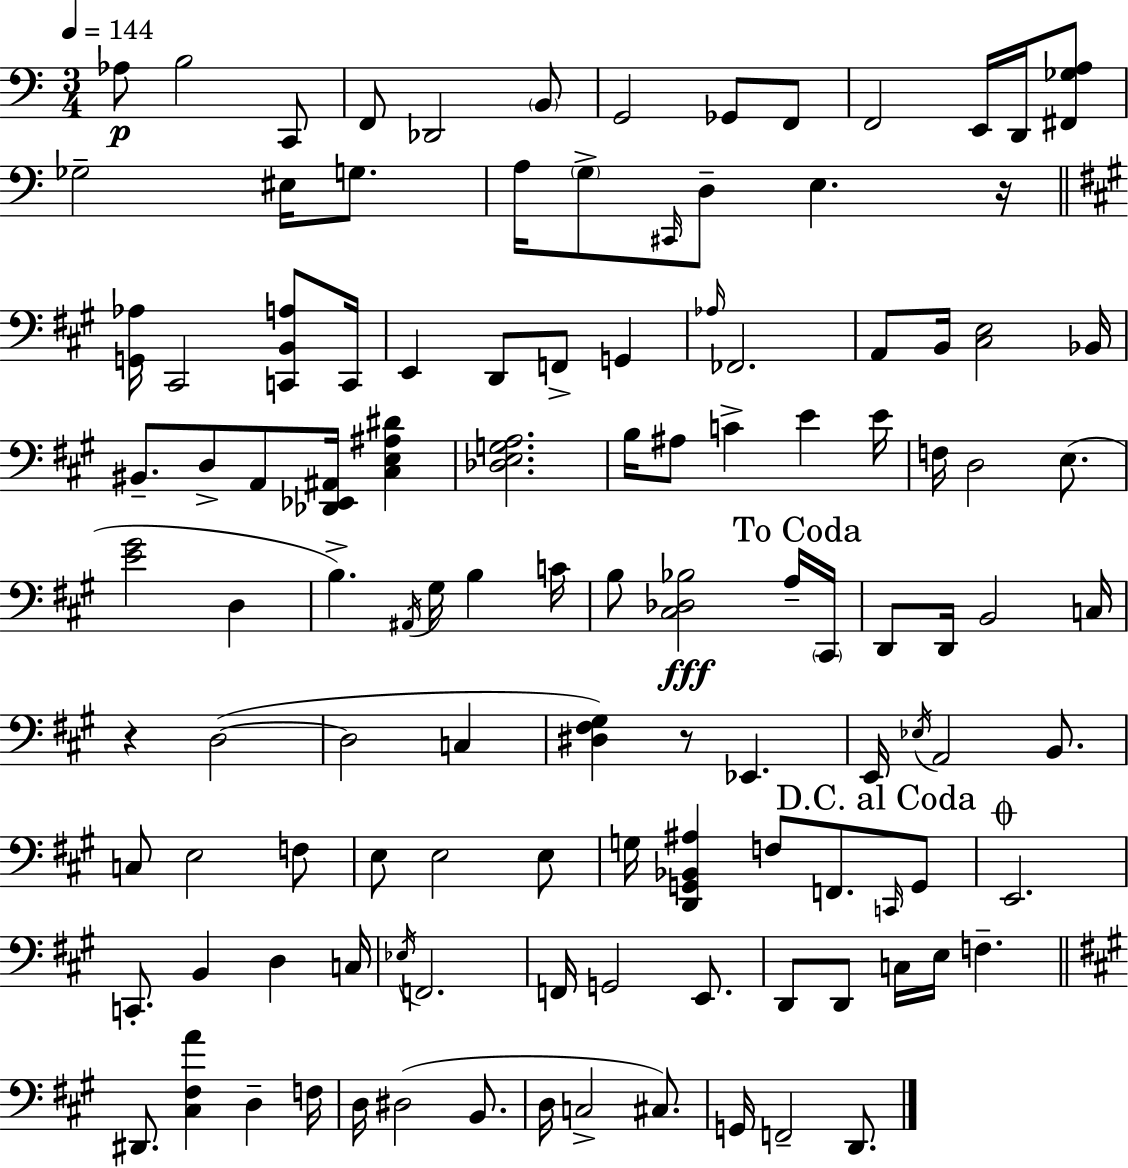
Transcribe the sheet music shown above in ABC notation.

X:1
T:
M:3/4
L:1/8
Q:1/4=144
K:Am clef=bass
!p!_A, B,4 C,, | F,, _D,,4 B,, | G,,4 _G,, F,, | F,,4 E,,/2 D,,/2 [^F,,_G,A,] |
!tenuto!_G,4 ^E,/2 =G,3/2 | A,/2 !accent!G, {^C,,/2} !tenuto!D, E,3 z/2 ||
K:A clef=bass
[=G,,_A,]/2 C,,4 [=C,,B,,=A,] =C,,/2 | E,,2 D,, !accent!=F,, =G,,2 | {_A,/2} _F,,6 | A,, B,,/2 [C,E,]4 _B,,/2 |
!tenuto!^B,,3/2 !accent!D, A,, [_D,,_E,,^A,,]/2 [C,=E,^A,^D]2 | [_D,E,=G,A,]6 | B,/2 ^A, !accent!=C2 E2 E/2 | =F,/2 D,4 (E,3/2 |
[EG]4 D,2 | !accent!B,3) {/^A,,/2} G,/2 B,2 =C/2 | B, !fff![C,_D,_B,]4 !tenuto!A,/2 C,,/2 "^To Coda"| D,, D,,/2 B,,4 =C,/2 |
z2 (D,4- | D,4 =C,2 | [^D,F,G,]2) z _E,,3 | E,,/2 {/_E,/2} A,,4 B,,3/2 |
=C, E,4 =F, | E, E,4 E, | =G,/2 [D,,=G,,_B,,^A,]2 =F, =F,,3/2 {=C,,/2} =G,, "^D.C. al Coda"| !coda!E,,6 |
.=C,,3/2 B,,2 D,2 =C,/2 | {/_E,/2} =F,,6 | =F,,/2 =G,,4 E,,3/2 | D,, D,, =C,/2 E,/2 !tenuto!=F,3 ||
K:A clef=bass
^D,,3/2 [C,F,A]2 !tenuto!=D,2 =F,/2 | D,/2 (^D,4 B,,3/2 | D,/2 !accent!=C,4 ^C,3/2) | =G,,/2 !tenuto!=F,,4 D,,3/2 |]